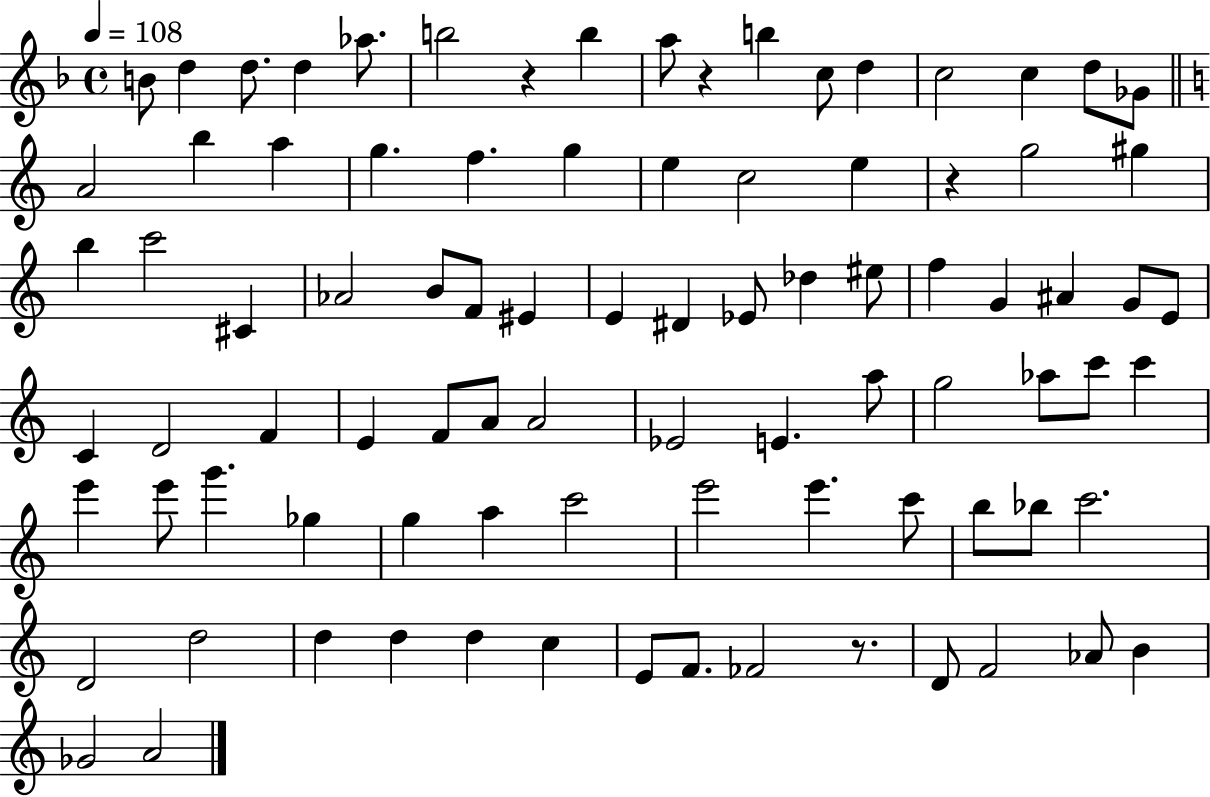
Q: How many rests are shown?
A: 4